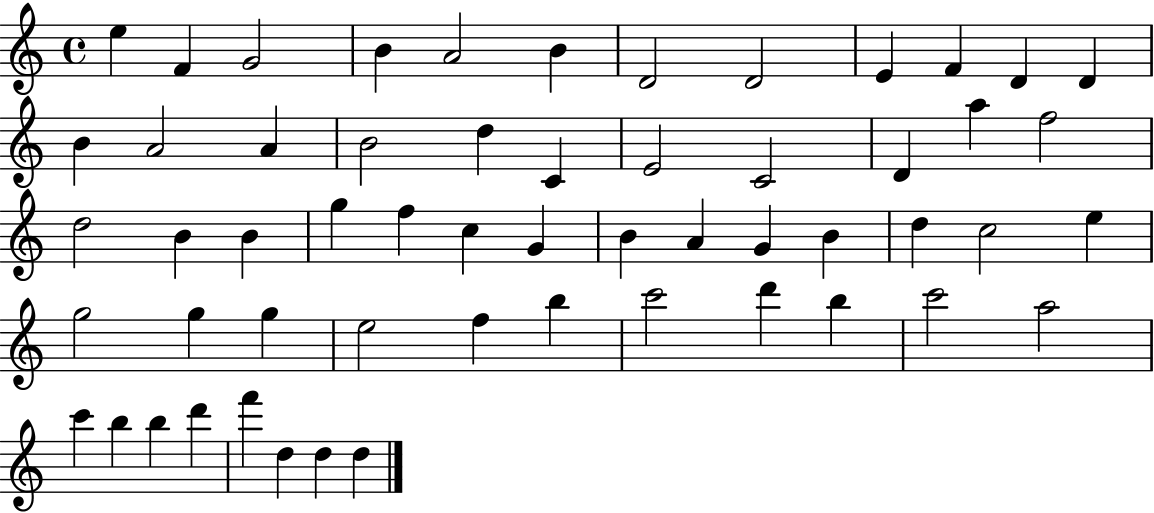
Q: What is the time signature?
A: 4/4